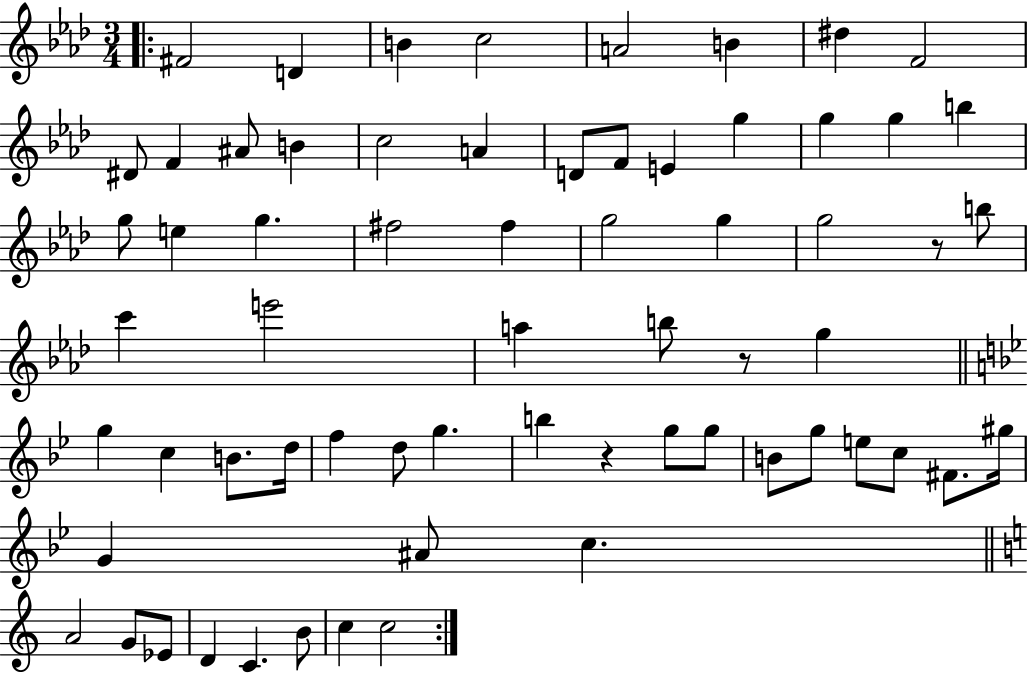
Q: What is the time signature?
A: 3/4